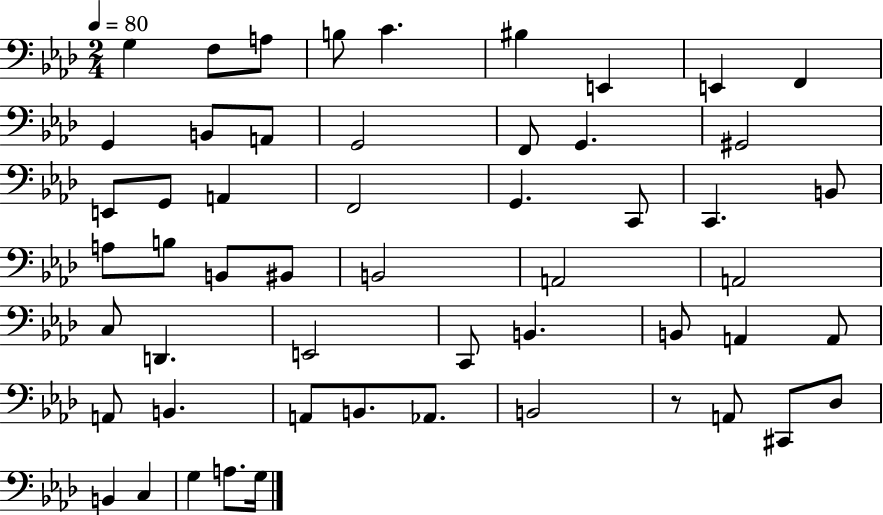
{
  \clef bass
  \numericTimeSignature
  \time 2/4
  \key aes \major
  \tempo 4 = 80
  g4 f8 a8 | b8 c'4. | bis4 e,4 | e,4 f,4 | \break g,4 b,8 a,8 | g,2 | f,8 g,4. | gis,2 | \break e,8 g,8 a,4 | f,2 | g,4. c,8 | c,4. b,8 | \break a8 b8 b,8 bis,8 | b,2 | a,2 | a,2 | \break c8 d,4. | e,2 | c,8 b,4. | b,8 a,4 a,8 | \break a,8 b,4. | a,8 b,8. aes,8. | b,2 | r8 a,8 cis,8 des8 | \break b,4 c4 | g4 a8. g16 | \bar "|."
}